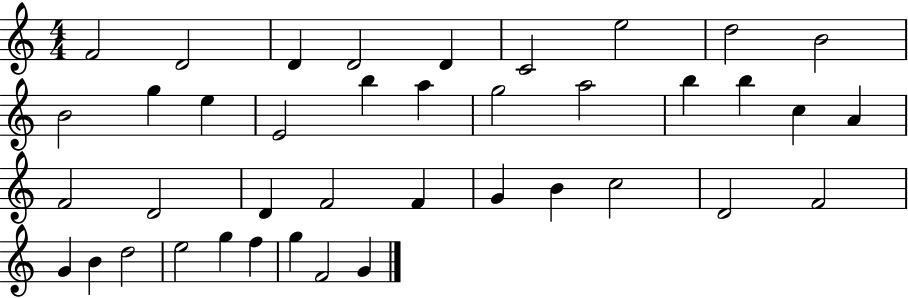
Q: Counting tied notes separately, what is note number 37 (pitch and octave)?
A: F5